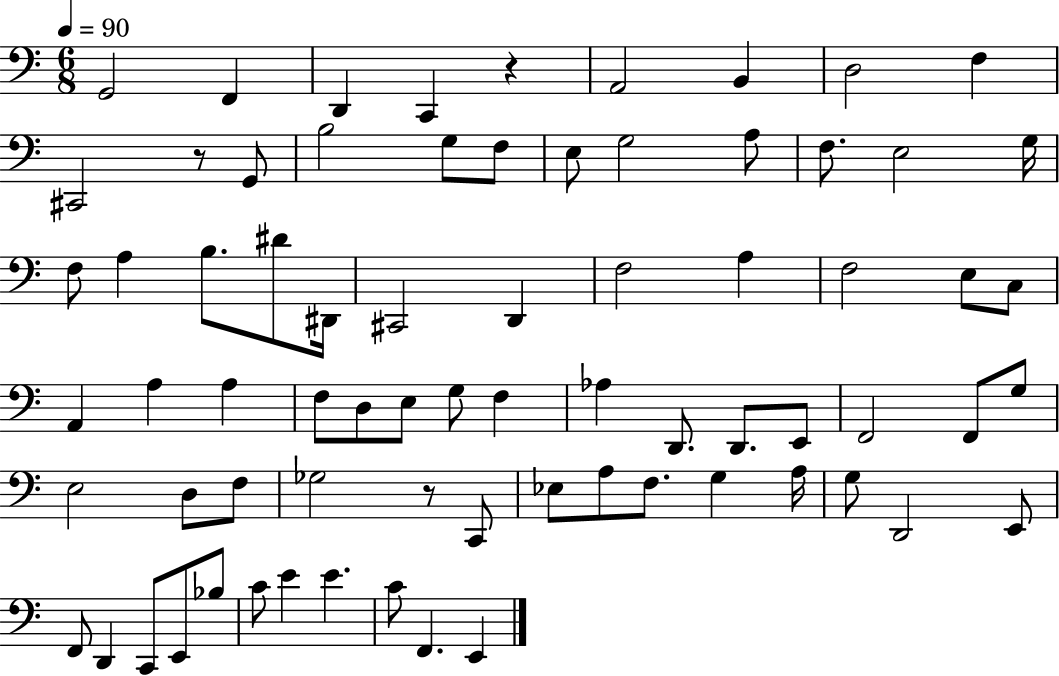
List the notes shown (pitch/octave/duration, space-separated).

G2/h F2/q D2/q C2/q R/q A2/h B2/q D3/h F3/q C#2/h R/e G2/e B3/h G3/e F3/e E3/e G3/h A3/e F3/e. E3/h G3/s F3/e A3/q B3/e. D#4/e D#2/s C#2/h D2/q F3/h A3/q F3/h E3/e C3/e A2/q A3/q A3/q F3/e D3/e E3/e G3/e F3/q Ab3/q D2/e. D2/e. E2/e F2/h F2/e G3/e E3/h D3/e F3/e Gb3/h R/e C2/e Eb3/e A3/e F3/e. G3/q A3/s G3/e D2/h E2/e F2/e D2/q C2/e E2/e Bb3/e C4/e E4/q E4/q. C4/e F2/q. E2/q